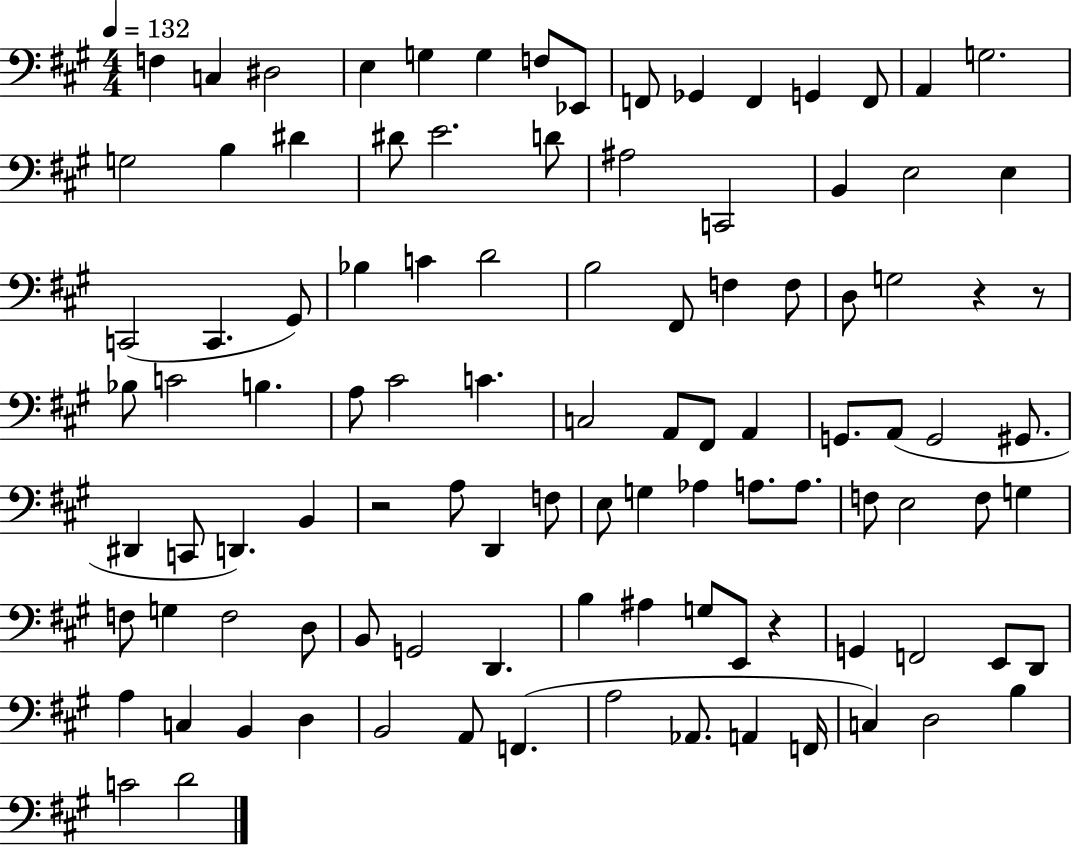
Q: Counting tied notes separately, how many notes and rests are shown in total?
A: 103